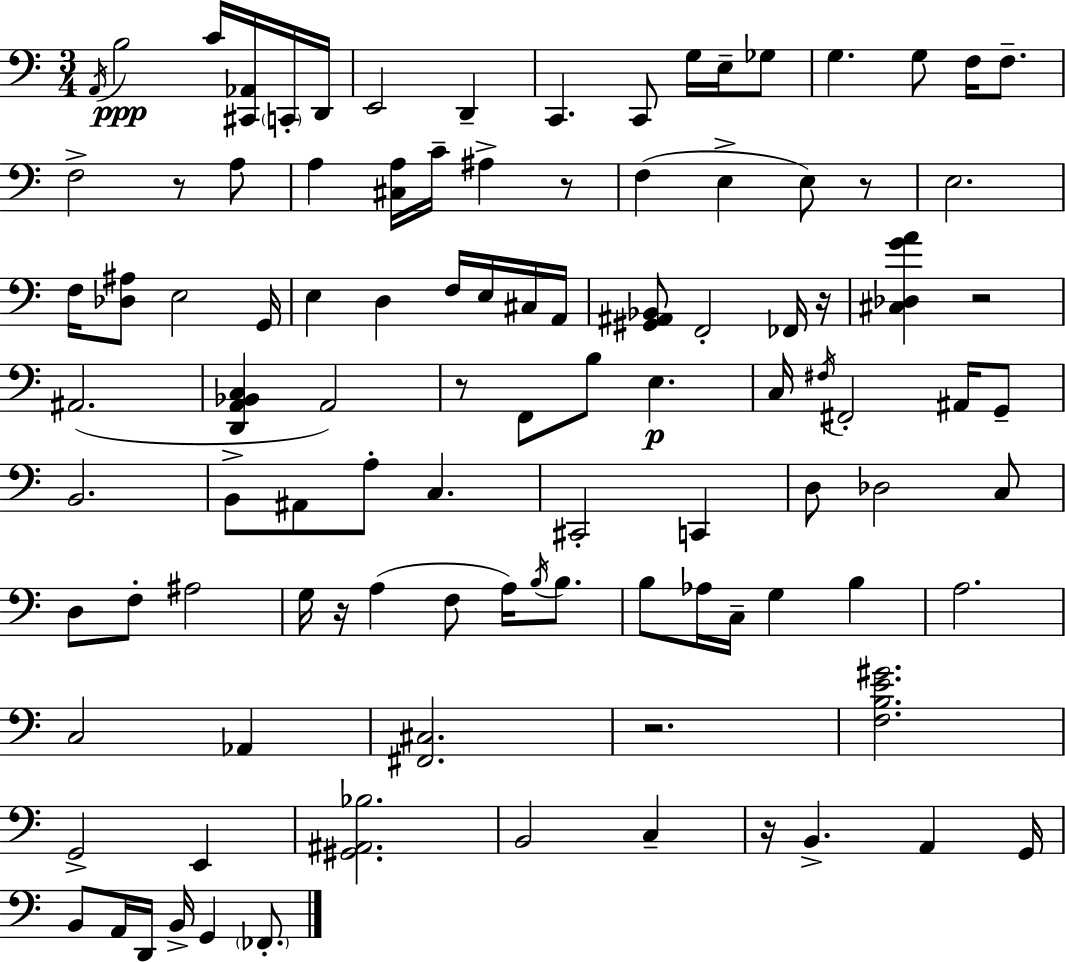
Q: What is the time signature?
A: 3/4